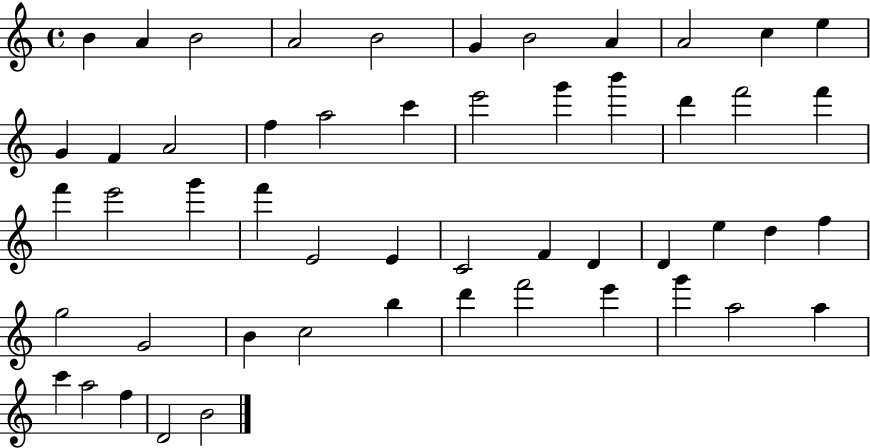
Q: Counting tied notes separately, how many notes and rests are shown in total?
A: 52